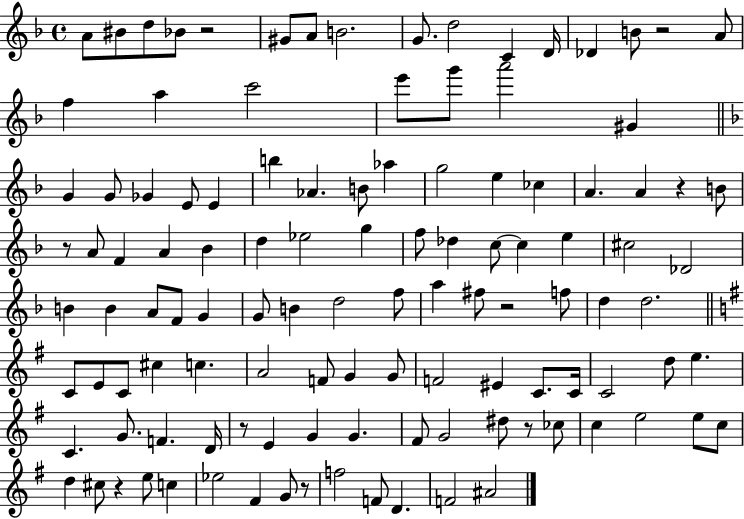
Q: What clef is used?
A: treble